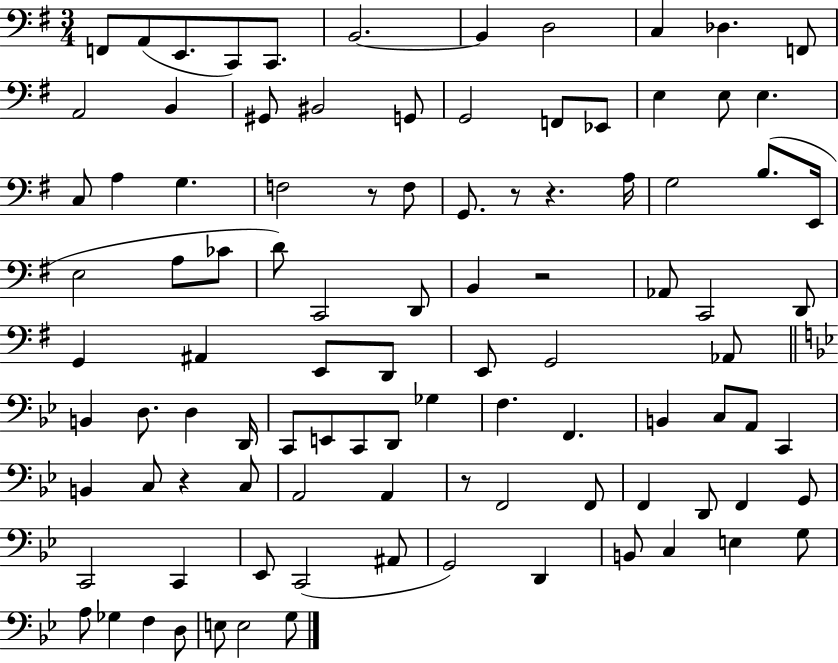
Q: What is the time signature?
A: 3/4